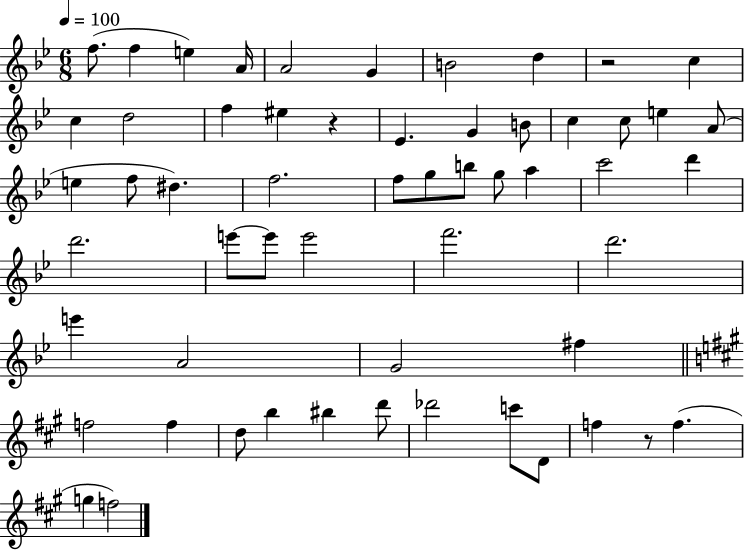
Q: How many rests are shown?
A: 3